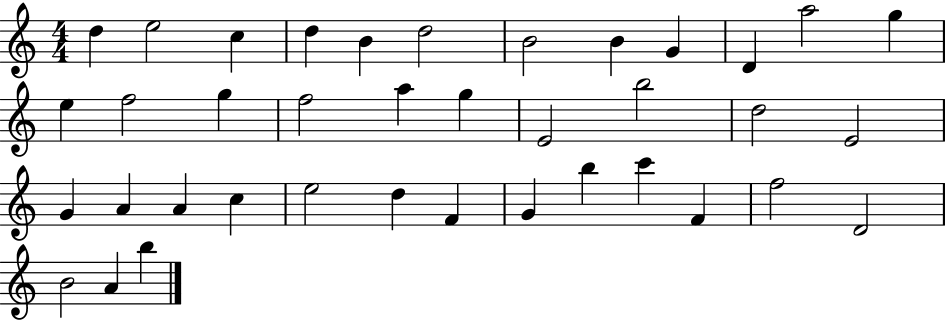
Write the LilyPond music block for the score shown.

{
  \clef treble
  \numericTimeSignature
  \time 4/4
  \key c \major
  d''4 e''2 c''4 | d''4 b'4 d''2 | b'2 b'4 g'4 | d'4 a''2 g''4 | \break e''4 f''2 g''4 | f''2 a''4 g''4 | e'2 b''2 | d''2 e'2 | \break g'4 a'4 a'4 c''4 | e''2 d''4 f'4 | g'4 b''4 c'''4 f'4 | f''2 d'2 | \break b'2 a'4 b''4 | \bar "|."
}